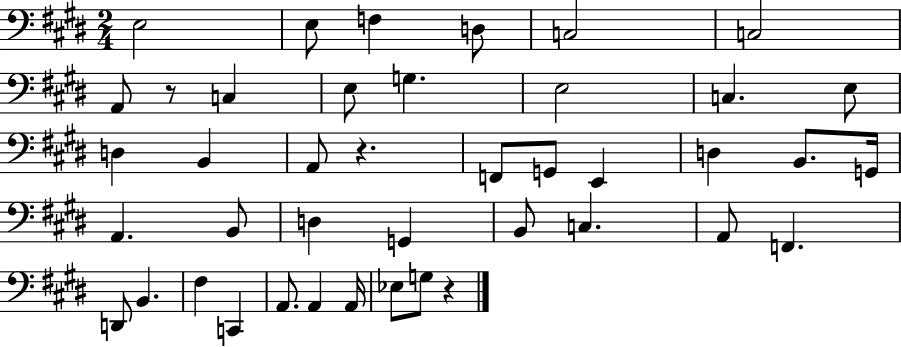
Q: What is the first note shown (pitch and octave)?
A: E3